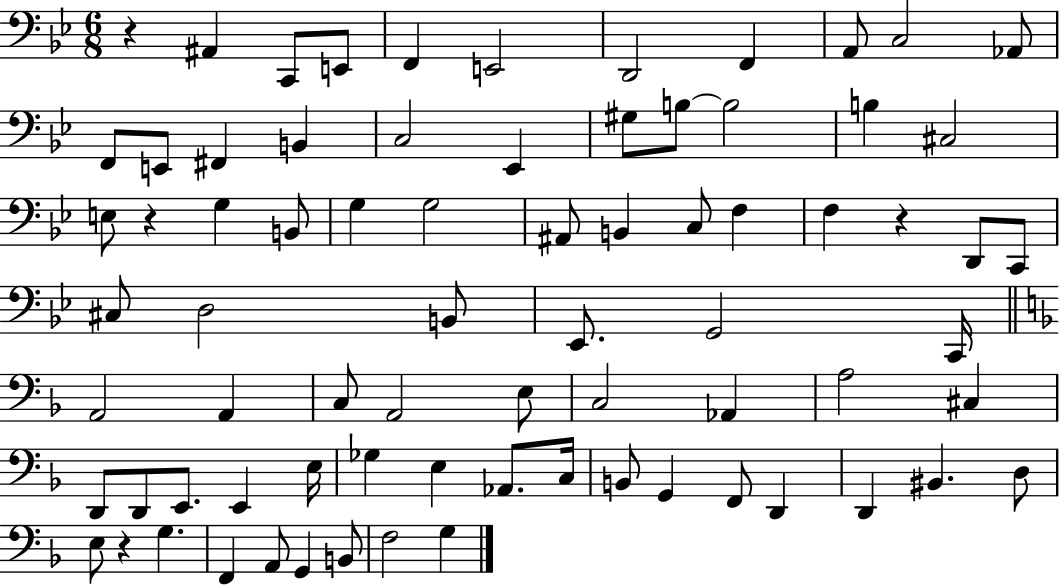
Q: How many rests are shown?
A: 4